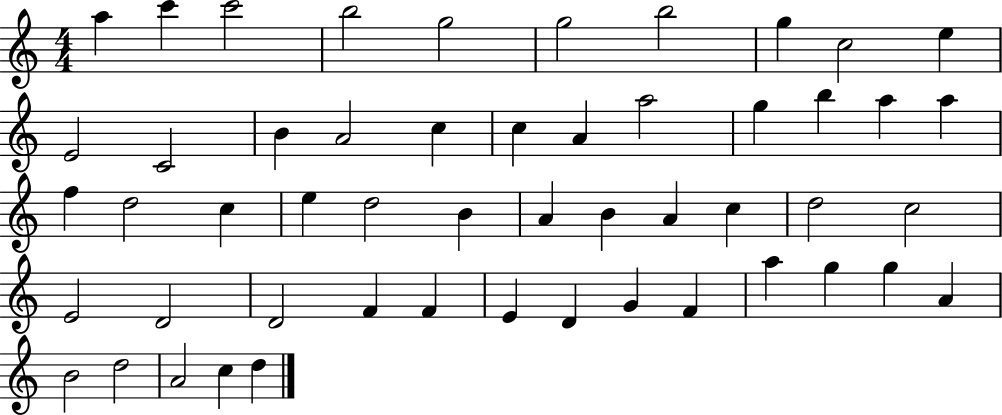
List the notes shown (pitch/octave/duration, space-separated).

A5/q C6/q C6/h B5/h G5/h G5/h B5/h G5/q C5/h E5/q E4/h C4/h B4/q A4/h C5/q C5/q A4/q A5/h G5/q B5/q A5/q A5/q F5/q D5/h C5/q E5/q D5/h B4/q A4/q B4/q A4/q C5/q D5/h C5/h E4/h D4/h D4/h F4/q F4/q E4/q D4/q G4/q F4/q A5/q G5/q G5/q A4/q B4/h D5/h A4/h C5/q D5/q